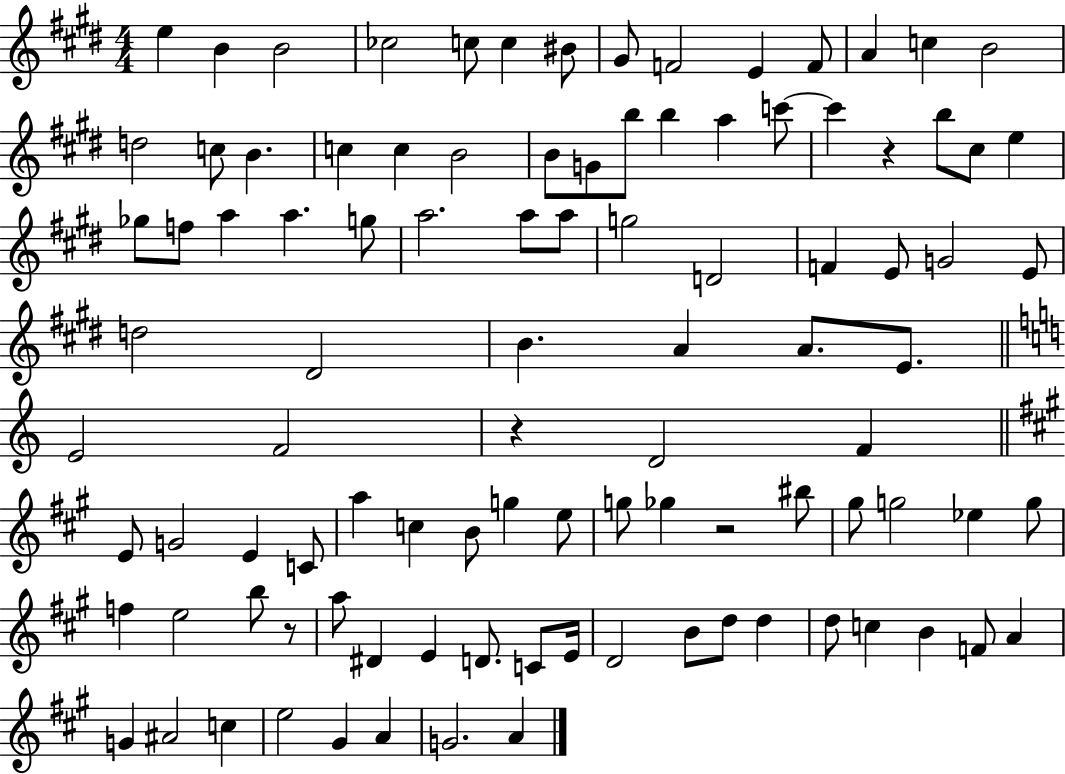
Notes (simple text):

E5/q B4/q B4/h Cb5/h C5/e C5/q B#4/e G#4/e F4/h E4/q F4/e A4/q C5/q B4/h D5/h C5/e B4/q. C5/q C5/q B4/h B4/e G4/e B5/e B5/q A5/q C6/e C6/q R/q B5/e C#5/e E5/q Gb5/e F5/e A5/q A5/q. G5/e A5/h. A5/e A5/e G5/h D4/h F4/q E4/e G4/h E4/e D5/h D#4/h B4/q. A4/q A4/e. E4/e. E4/h F4/h R/q D4/h F4/q E4/e G4/h E4/q C4/e A5/q C5/q B4/e G5/q E5/e G5/e Gb5/q R/h B#5/e G#5/e G5/h Eb5/q G5/e F5/q E5/h B5/e R/e A5/e D#4/q E4/q D4/e. C4/e E4/s D4/h B4/e D5/e D5/q D5/e C5/q B4/q F4/e A4/q G4/q A#4/h C5/q E5/h G#4/q A4/q G4/h. A4/q